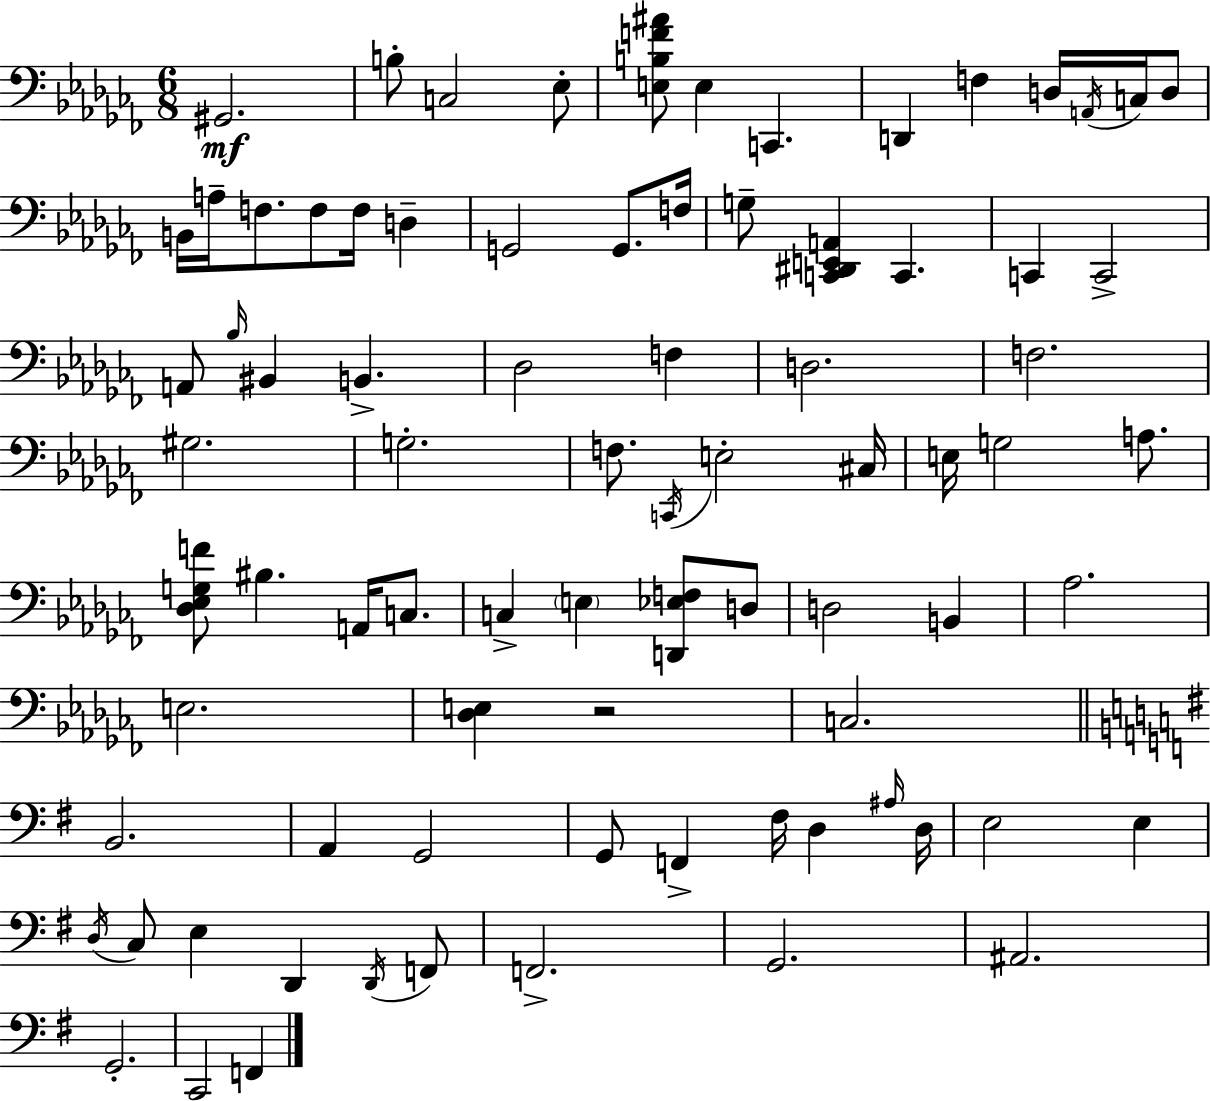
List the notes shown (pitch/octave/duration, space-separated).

G#2/h. B3/e C3/h Eb3/e [E3,B3,F4,A#4]/e E3/q C2/q. D2/q F3/q D3/s {A2/s} C3/s D3/e B2/s A3/s F3/e. F3/e F3/s D3/q G2/h G2/e. F3/s G3/e [C2,D#2,E2,A2]/q C2/q. C2/q C2/h A2/e {Bb3/s} B#2/q B2/q. Db3/h F3/q D3/h. F3/h. G#3/h. G3/h. F3/e. {C2/s} E3/h C#3/s E3/s G3/h A3/e. [Db3,Eb3,G3,F4]/e B#3/q. A2/s C3/e. C3/q E3/q [D2,Eb3,F3]/e D3/e D3/h B2/q Ab3/h. E3/h. [Db3,E3]/q R/h C3/h. B2/h. A2/q G2/h G2/e F2/q F#3/s D3/q {A#3/s} D3/s E3/h E3/q {D3/s} C3/e E3/q D2/q {D2/s} F2/e F2/h. G2/h. A#2/h. G2/h. C2/h F2/q